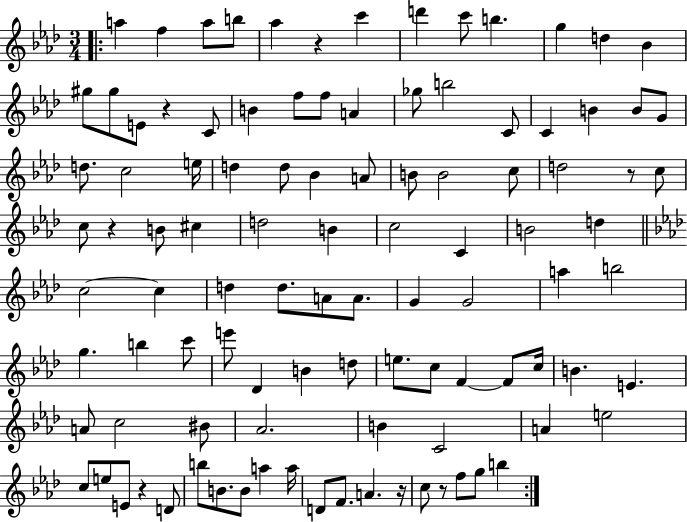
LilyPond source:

{
  \clef treble
  \numericTimeSignature
  \time 3/4
  \key aes \major
  \repeat volta 2 { \bar ".|:" a''4 f''4 a''8 b''8 | aes''4 r4 c'''4 | d'''4 c'''8 b''4. | g''4 d''4 bes'4 | \break gis''8 gis''8 e'8 r4 c'8 | b'4 f''8 f''8 a'4 | ges''8 b''2 c'8 | c'4 b'4 b'8 g'8 | \break d''8. c''2 e''16 | d''4 d''8 bes'4 a'8 | b'8 b'2 c''8 | d''2 r8 c''8 | \break c''8 r4 b'8 cis''4 | d''2 b'4 | c''2 c'4 | b'2 d''4 | \break \bar "||" \break \key aes \major c''2~ c''4 | d''4 d''8. a'8 a'8. | g'4 g'2 | a''4 b''2 | \break g''4. b''4 c'''8 | e'''8 des'4 b'4 d''8 | e''8. c''8 f'4~ f'8 c''16 | b'4. e'4. | \break a'8 c''2 bis'8 | aes'2. | b'4 c'2 | a'4 e''2 | \break c''8 e''8 e'8 r4 d'8 | b''8 b'8. b'8 a''4 a''16 | d'8 f'8. a'4. r16 | c''8 r8 f''8 g''8 b''4 | \break }
}